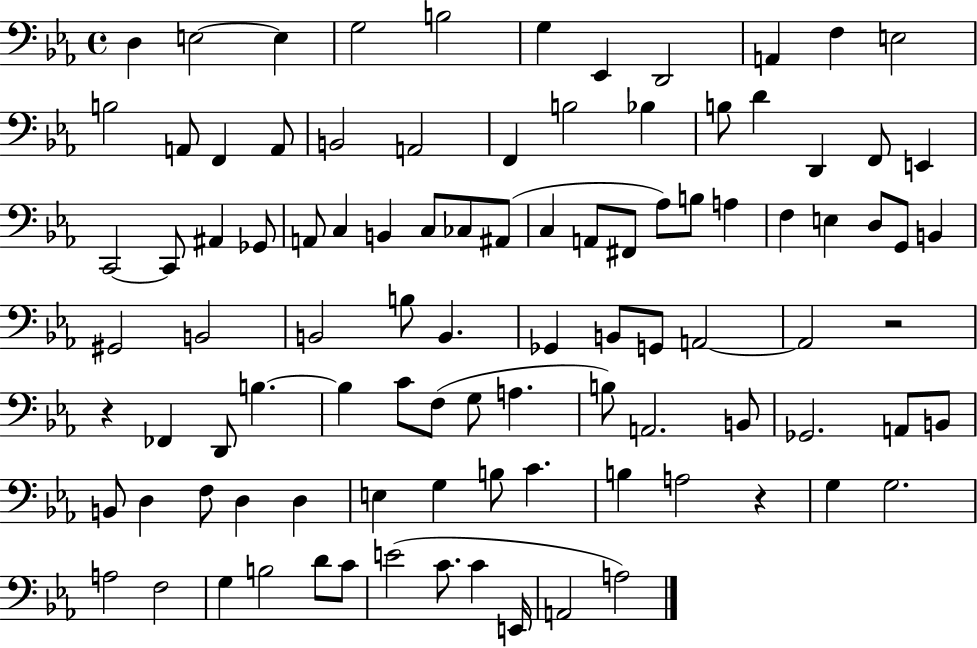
D3/q E3/h E3/q G3/h B3/h G3/q Eb2/q D2/h A2/q F3/q E3/h B3/h A2/e F2/q A2/e B2/h A2/h F2/q B3/h Bb3/q B3/e D4/q D2/q F2/e E2/q C2/h C2/e A#2/q Gb2/e A2/e C3/q B2/q C3/e Cb3/e A#2/e C3/q A2/e F#2/e Ab3/e B3/e A3/q F3/q E3/q D3/e G2/e B2/q G#2/h B2/h B2/h B3/e B2/q. Gb2/q B2/e G2/e A2/h A2/h R/h R/q Fb2/q D2/e B3/q. B3/q C4/e F3/e G3/e A3/q. B3/e A2/h. B2/e Gb2/h. A2/e B2/e B2/e D3/q F3/e D3/q D3/q E3/q G3/q B3/e C4/q. B3/q A3/h R/q G3/q G3/h. A3/h F3/h G3/q B3/h D4/e C4/e E4/h C4/e. C4/q E2/s A2/h A3/h